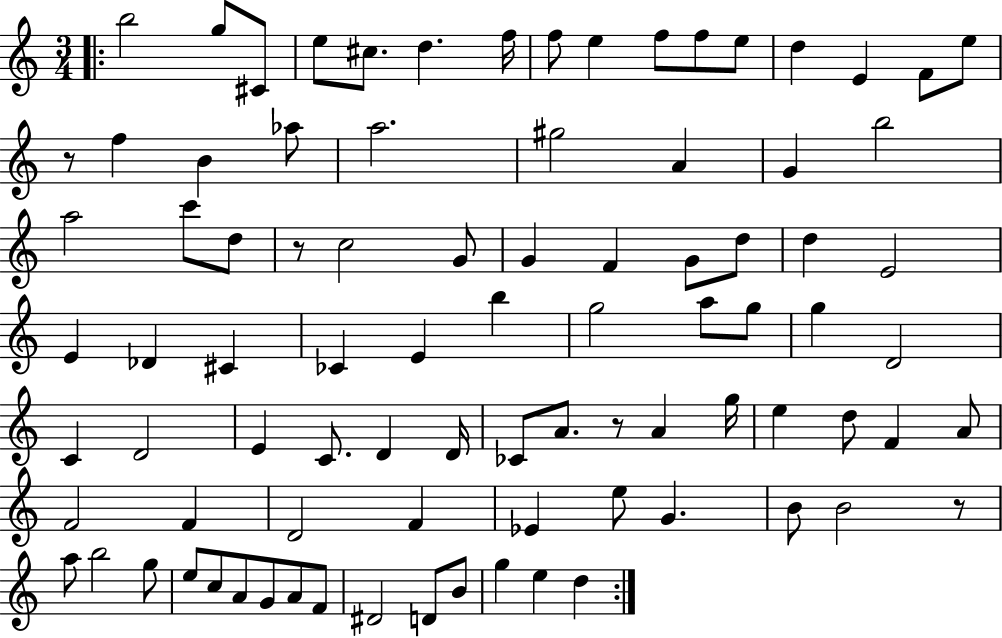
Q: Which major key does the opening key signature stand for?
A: C major